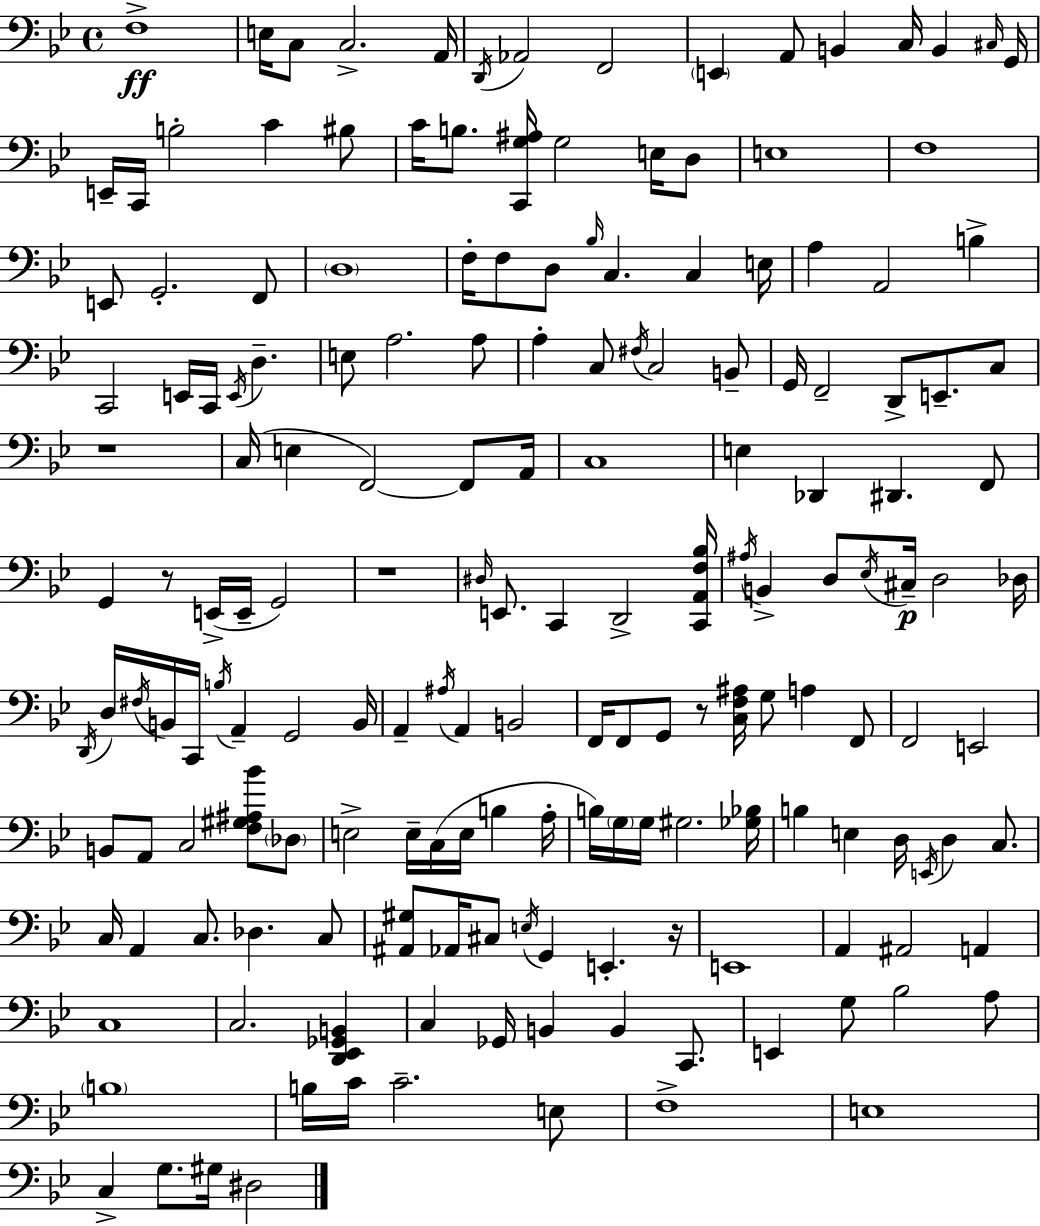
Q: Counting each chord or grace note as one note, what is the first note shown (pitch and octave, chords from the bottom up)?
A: F3